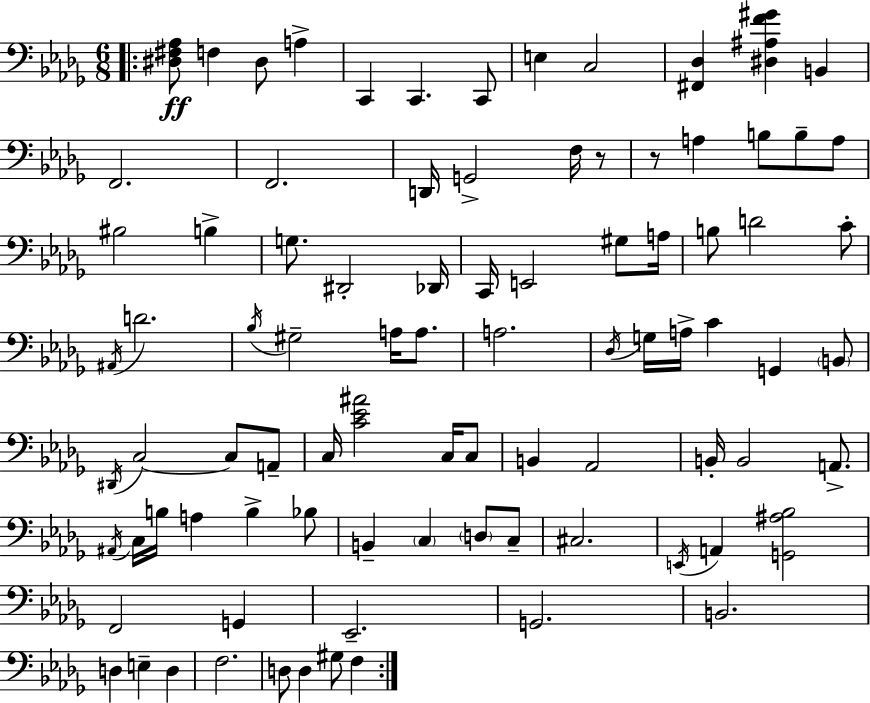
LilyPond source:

{
  \clef bass
  \numericTimeSignature
  \time 6/8
  \key bes \minor
  \repeat volta 2 { \bar ".|:" <dis fis aes>8\ff f4 dis8 a4-> | c,4 c,4. c,8 | e4 c2 | <fis, des>4 <dis ais f' gis'>4 b,4 | \break f,2. | f,2. | d,16 g,2-> f16 r8 | r8 a4 b8 b8-- a8 | \break bis2 b4-> | g8. dis,2-. des,16 | c,16 e,2 gis8 a16 | b8 d'2 c'8-. | \break \acciaccatura { ais,16 } d'2. | \acciaccatura { bes16 } gis2-- a16 a8. | a2. | \acciaccatura { des16 } g16 a16-> c'4 g,4 \parenthesize b,8 | \break \acciaccatura { dis,16 } c2~ c8 a,8-- | c16 <c' ees' ais'>2 c16 c8 | b,4 aes,2 | b,16-. b,2 a,8.-> | \break \acciaccatura { ais,16 } c16 b16 a4 b4-> bes8 | b,4-- \parenthesize c4 \parenthesize d8 c8-- | cis2. | \acciaccatura { e,16 } a,4 <g, ais bes>2 | \break f,2 g,4 | ees,2.-- | g,2. | b,2. | \break d4 e4-- d4 | f2. | d8 d4 gis8 f4 | }
}